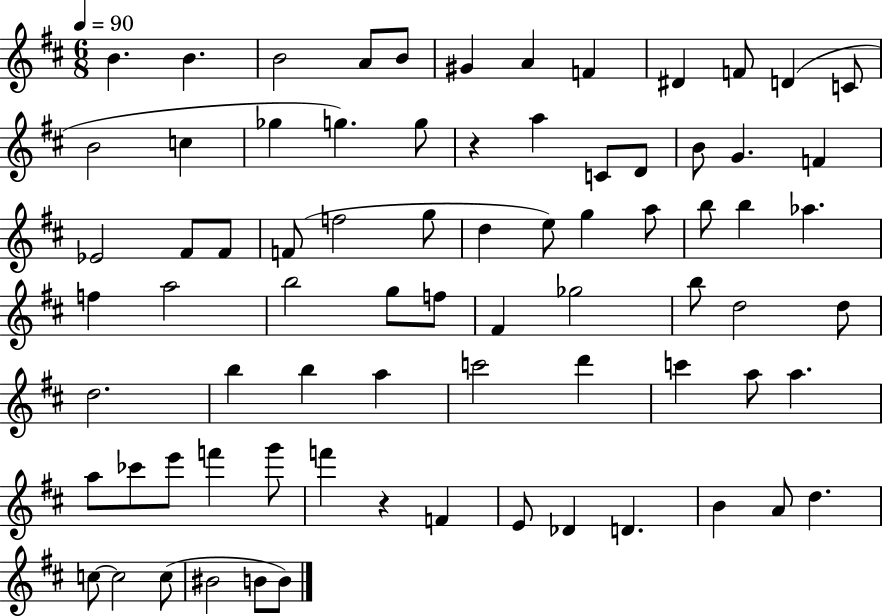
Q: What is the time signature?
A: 6/8